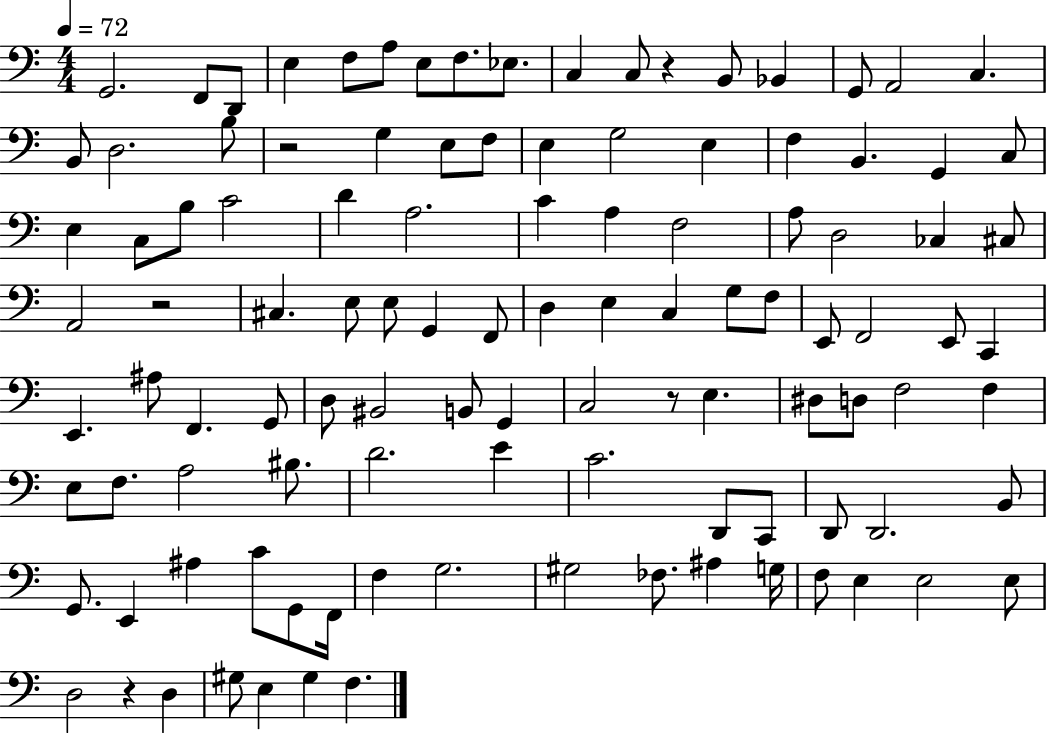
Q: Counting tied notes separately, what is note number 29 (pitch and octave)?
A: C3